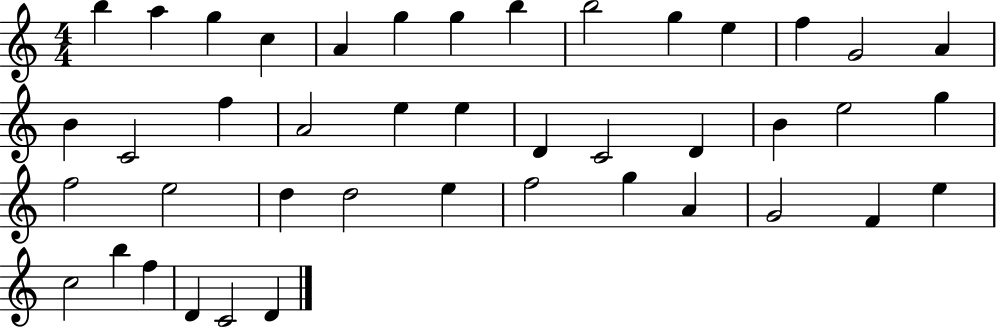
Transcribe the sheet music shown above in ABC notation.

X:1
T:
M:4/4
L:1/8
K:C
b2 a2 g2 c2 | A2 g2 g2 b2 | b4 g2 e2 | f2 G4 A2 |
B2 C4 f2 | A4 e2 e2 | D2 C4 D2 | B2 e4 g2 |
f4 e4 | d2 d4 e2 | f4 g2 A2 | G4 F2 e2 |
c4 b2 f2 | D2 C4 D2 |]